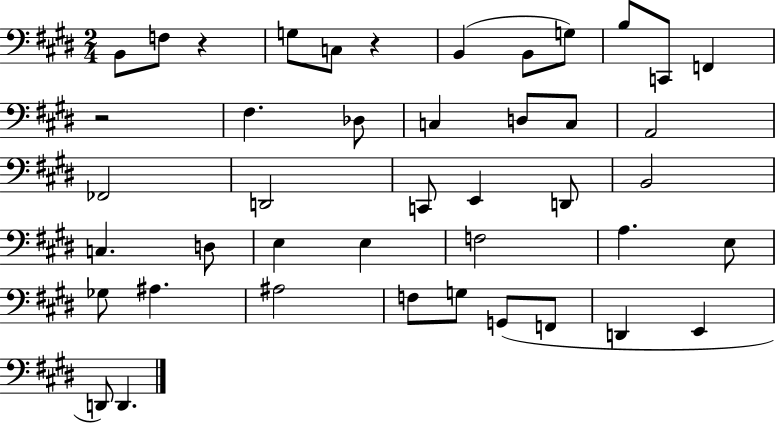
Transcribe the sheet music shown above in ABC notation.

X:1
T:
M:2/4
L:1/8
K:E clef=bass
B,, =F, z2 | =G, =C, z2 | (B,,2 B,, =G,) | B, =C,, =F,,2 |
z4 | F,3 _D, | =C,2 =D, =C, | A,,4 |
_F,,4 | =D,,4 | =C,, E,,2 =D,, | B,,4 |
=C,3 =D, | E,2 E,2 | =F,4 | A,3 E, |
_G, ^A,3 | ^A,4 | =F, =G, (=G,, =F,, | =D,,2 E,,2 |
=D,,) =D,,3 |]